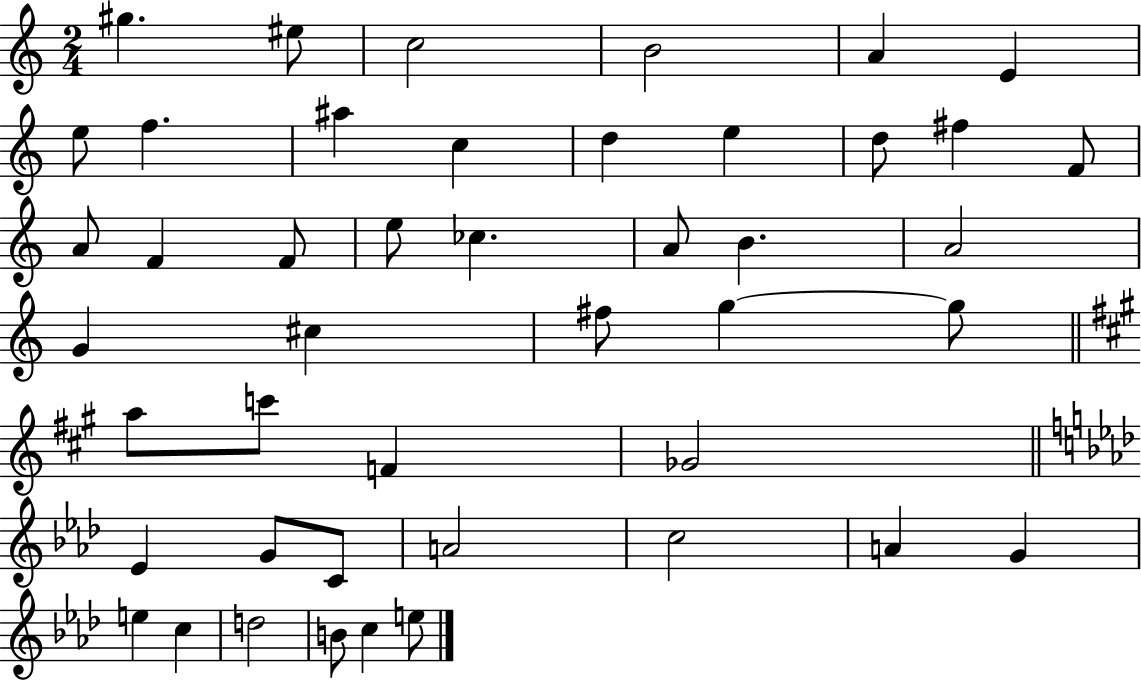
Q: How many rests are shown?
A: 0